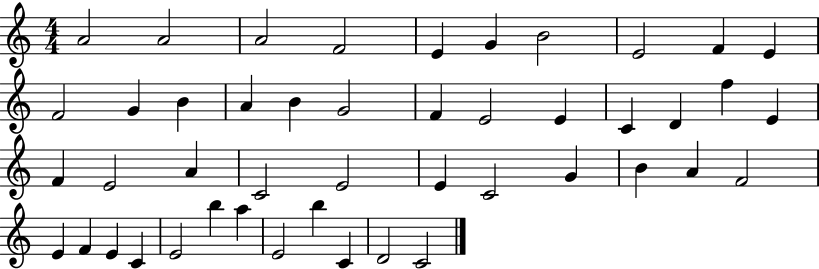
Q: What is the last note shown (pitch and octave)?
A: C4